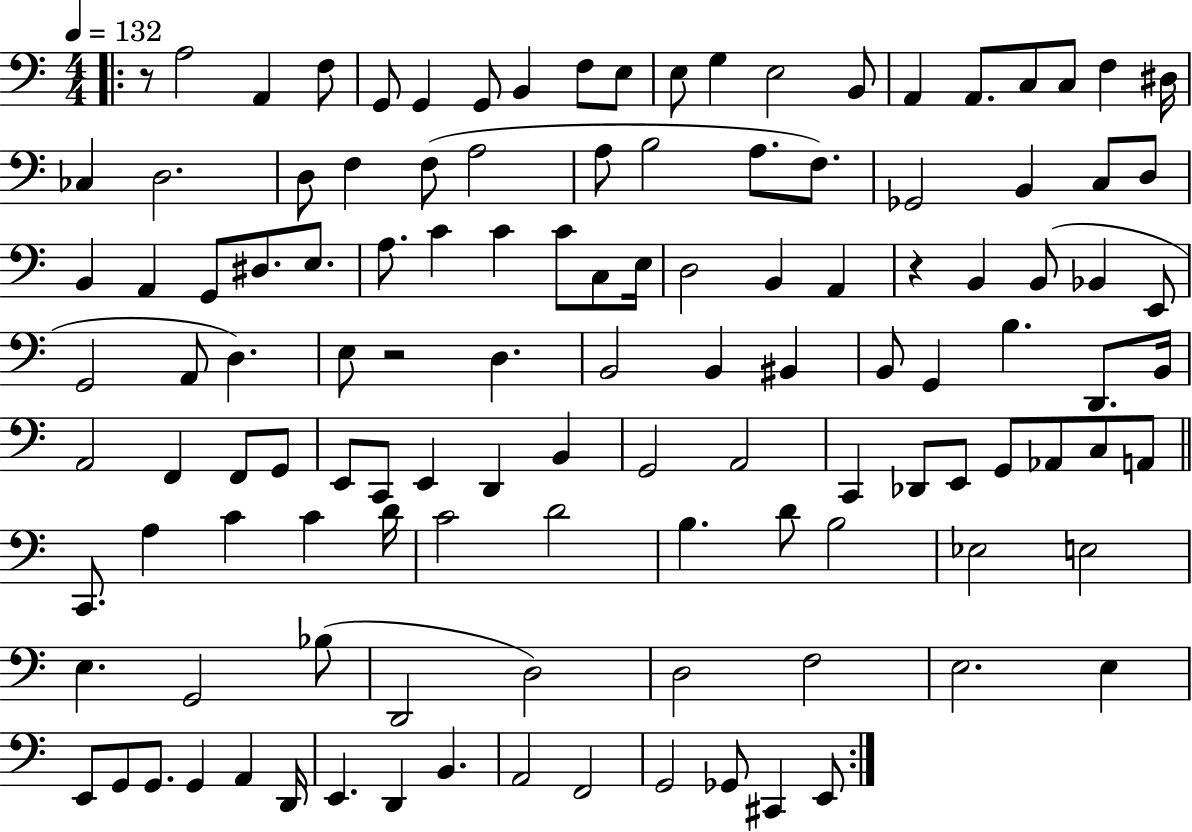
{
  \clef bass
  \numericTimeSignature
  \time 4/4
  \key c \major
  \tempo 4 = 132
  \repeat volta 2 { \bar ".|:" r8 a2 a,4 f8 | g,8 g,4 g,8 b,4 f8 e8 | e8 g4 e2 b,8 | a,4 a,8. c8 c8 f4 dis16 | \break ces4 d2. | d8 f4 f8( a2 | a8 b2 a8. f8.) | ges,2 b,4 c8 d8 | \break b,4 a,4 g,8 dis8. e8. | a8. c'4 c'4 c'8 c8 e16 | d2 b,4 a,4 | r4 b,4 b,8( bes,4 e,8 | \break g,2 a,8 d4.) | e8 r2 d4. | b,2 b,4 bis,4 | b,8 g,4 b4. d,8. b,16 | \break a,2 f,4 f,8 g,8 | e,8 c,8 e,4 d,4 b,4 | g,2 a,2 | c,4 des,8 e,8 g,8 aes,8 c8 a,8 | \break \bar "||" \break \key c \major c,8. a4 c'4 c'4 d'16 | c'2 d'2 | b4. d'8 b2 | ees2 e2 | \break e4. g,2 bes8( | d,2 d2) | d2 f2 | e2. e4 | \break e,8 g,8 g,8. g,4 a,4 d,16 | e,4. d,4 b,4. | a,2 f,2 | g,2 ges,8 cis,4 e,8 | \break }
}